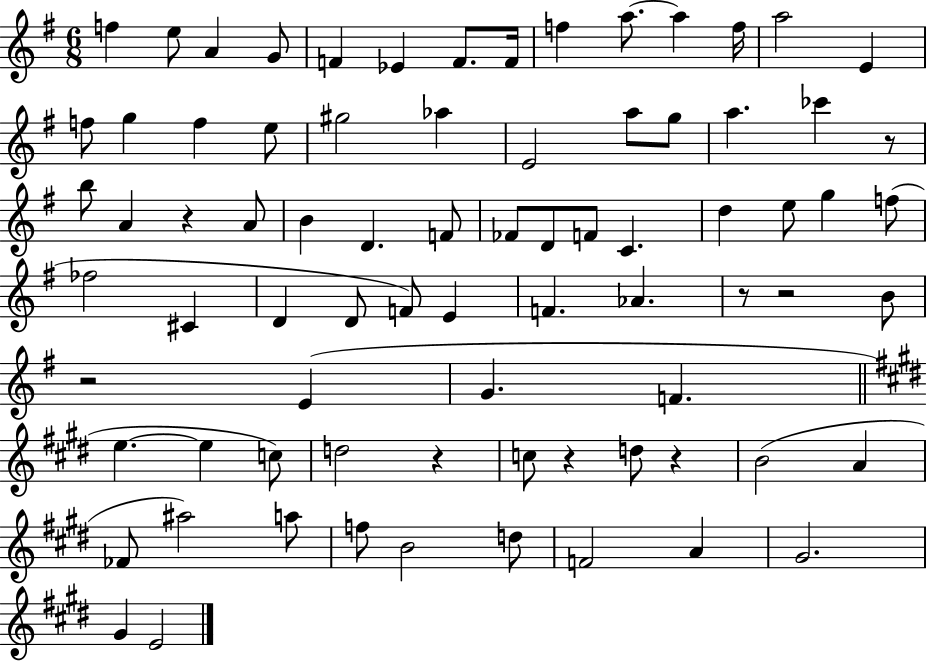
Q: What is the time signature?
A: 6/8